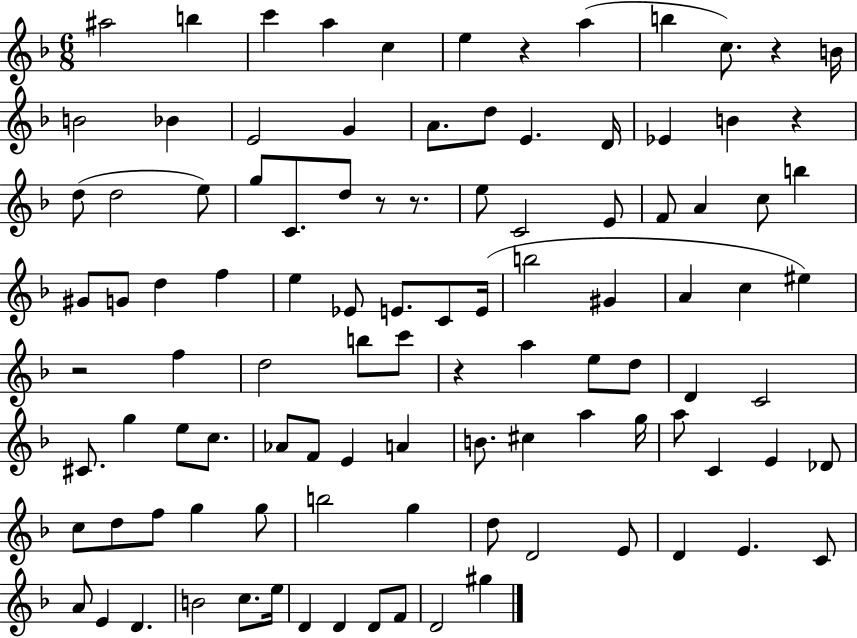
A#5/h B5/q C6/q A5/q C5/q E5/q R/q A5/q B5/q C5/e. R/q B4/s B4/h Bb4/q E4/h G4/q A4/e. D5/e E4/q. D4/s Eb4/q B4/q R/q D5/e D5/h E5/e G5/e C4/e. D5/e R/e R/e. E5/e C4/h E4/e F4/e A4/q C5/e B5/q G#4/e G4/e D5/q F5/q E5/q Eb4/e E4/e. C4/e E4/s B5/h G#4/q A4/q C5/q E#5/q R/h F5/q D5/h B5/e C6/e R/q A5/q E5/e D5/e D4/q C4/h C#4/e. G5/q E5/e C5/e. Ab4/e F4/e E4/q A4/q B4/e. C#5/q A5/q G5/s A5/e C4/q E4/q Db4/e C5/e D5/e F5/e G5/q G5/e B5/h G5/q D5/e D4/h E4/e D4/q E4/q. C4/e A4/e E4/q D4/q. B4/h C5/e. E5/s D4/q D4/q D4/e F4/e D4/h G#5/q